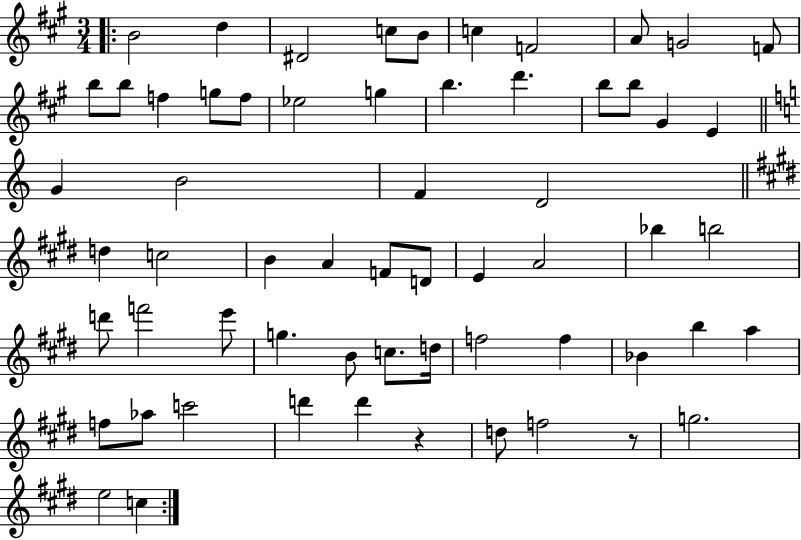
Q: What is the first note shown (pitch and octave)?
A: B4